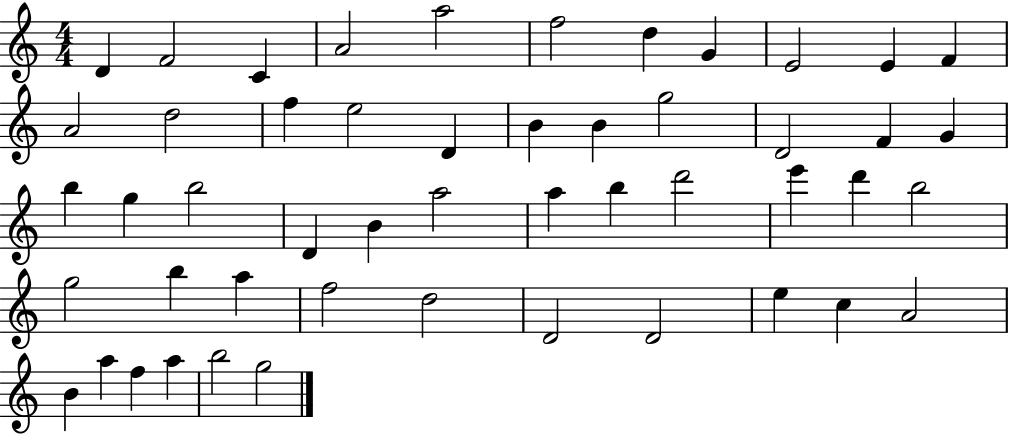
{
  \clef treble
  \numericTimeSignature
  \time 4/4
  \key c \major
  d'4 f'2 c'4 | a'2 a''2 | f''2 d''4 g'4 | e'2 e'4 f'4 | \break a'2 d''2 | f''4 e''2 d'4 | b'4 b'4 g''2 | d'2 f'4 g'4 | \break b''4 g''4 b''2 | d'4 b'4 a''2 | a''4 b''4 d'''2 | e'''4 d'''4 b''2 | \break g''2 b''4 a''4 | f''2 d''2 | d'2 d'2 | e''4 c''4 a'2 | \break b'4 a''4 f''4 a''4 | b''2 g''2 | \bar "|."
}